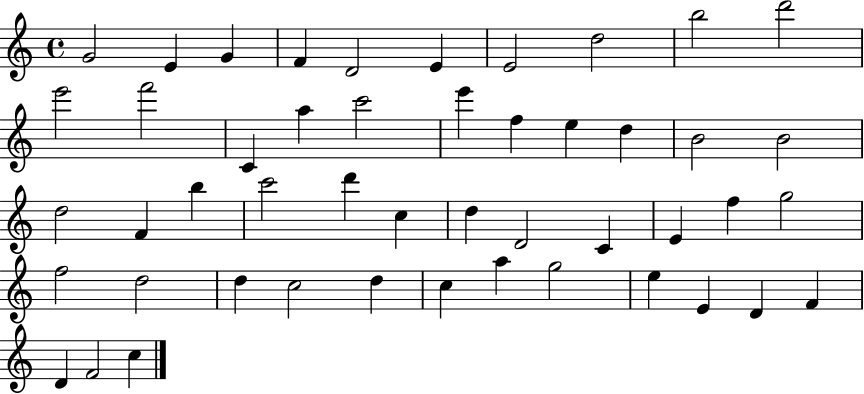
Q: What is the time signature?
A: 4/4